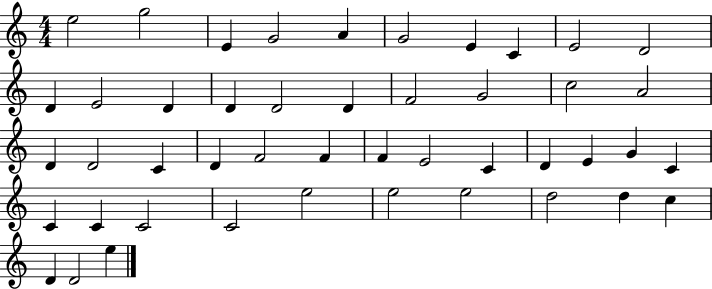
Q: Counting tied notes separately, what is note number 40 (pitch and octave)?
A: E5